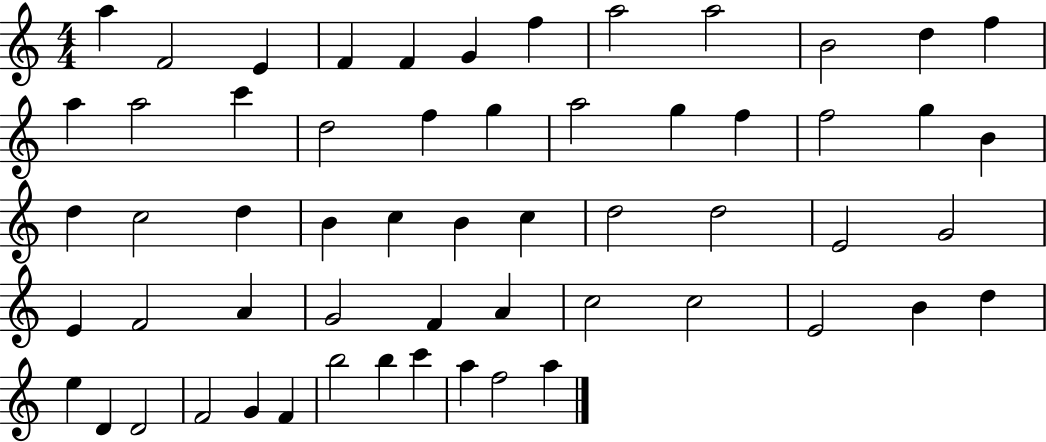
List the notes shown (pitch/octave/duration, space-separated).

A5/q F4/h E4/q F4/q F4/q G4/q F5/q A5/h A5/h B4/h D5/q F5/q A5/q A5/h C6/q D5/h F5/q G5/q A5/h G5/q F5/q F5/h G5/q B4/q D5/q C5/h D5/q B4/q C5/q B4/q C5/q D5/h D5/h E4/h G4/h E4/q F4/h A4/q G4/h F4/q A4/q C5/h C5/h E4/h B4/q D5/q E5/q D4/q D4/h F4/h G4/q F4/q B5/h B5/q C6/q A5/q F5/h A5/q